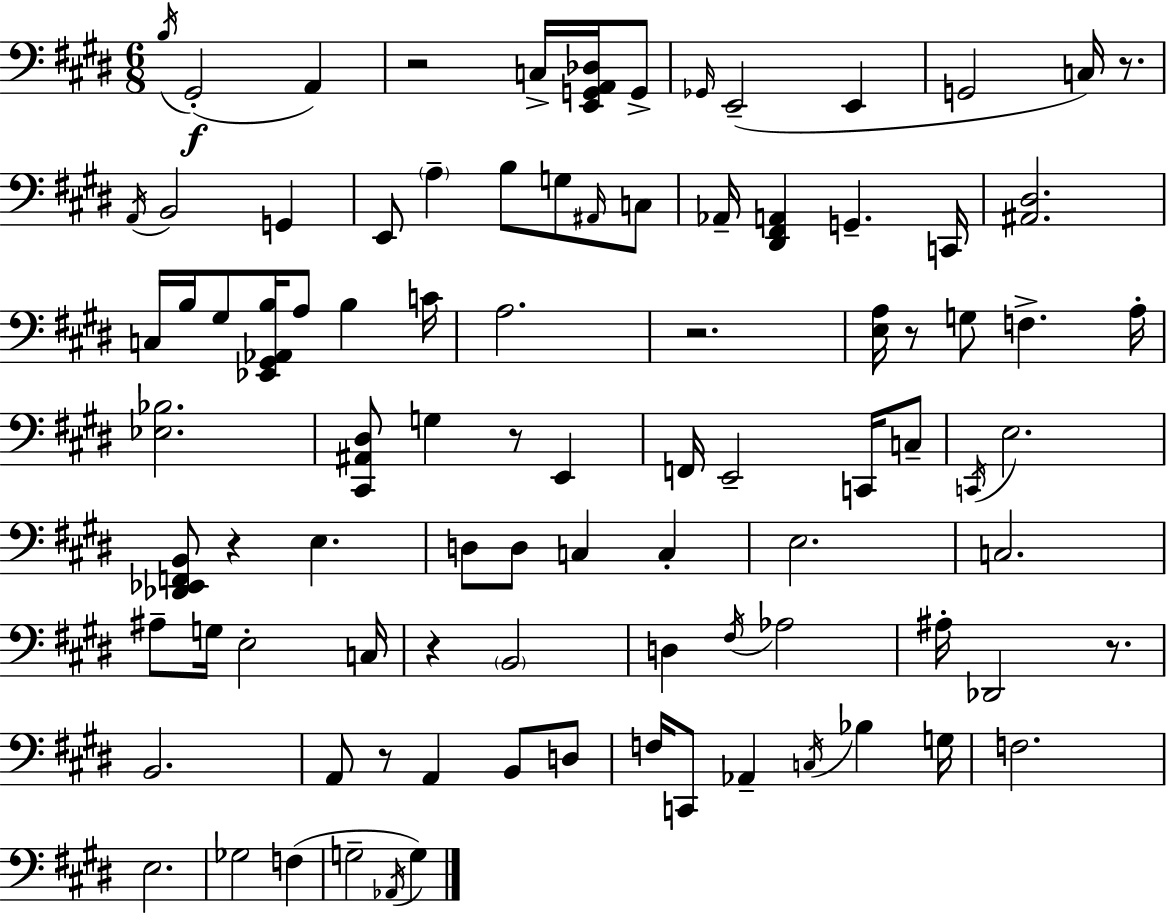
X:1
T:
M:6/8
L:1/8
K:E clef=bass
{/B,/2} (!f!.G,,4 A,,2) | z4 !accent!=C,/2 [E,,=G,,A,,_D,]/2 !accent!=G,, | {_G,,/2} (!tenuto!E,,4 E,,2 | =G,,4 =C,/2) z3/2 |
{/A,,/2} B,,4 =G,,2 | E,, !tenuto!A,2 B, =G, {^A,,/2} =C, | !tenuto!_A,,/2 [D,,F,,=A,,]2 !tenuto!=G,,3 =C,,/2 | [^A,,D,]6 |
=C,/2 B,/2 G, [_E,,G,,_A,,B,]/2 =A, B,2 =C/2 | A,6 | z6 | [E,A,]/2 z =G, !accent!=F,3 .A,/2 |
[_E,_B,]6 | [C,,^A,,D,] =G,2 z E,,2 | =F,,/2 !tenuto!E,,4 =C,,/2 !tenuto!=C, | {/=C,,/2} E,6 |
[_D,,_E,,=F,,B,,] z2 =E,3 | =D, =D, =C,2 .=C,2 | E,6 | =C,6 |
!tenuto!^A, =G,/2 .E,4 =C,/2 | z2 B,,4 | =D,2 {/F,/2} _A,4 | .^A,/2 _D,,4 z3/2 |
B,,6 | A,, z A,,2 B,, =D, | =F,/2 =C,, !tenuto!_A,,2 {/=C,/2} _B,2 =G,/2 | =F,6 |
E,6 | _G,4 (=F,2 | !tenuto!=G,4 {/_A,,/2} =G,2) |]